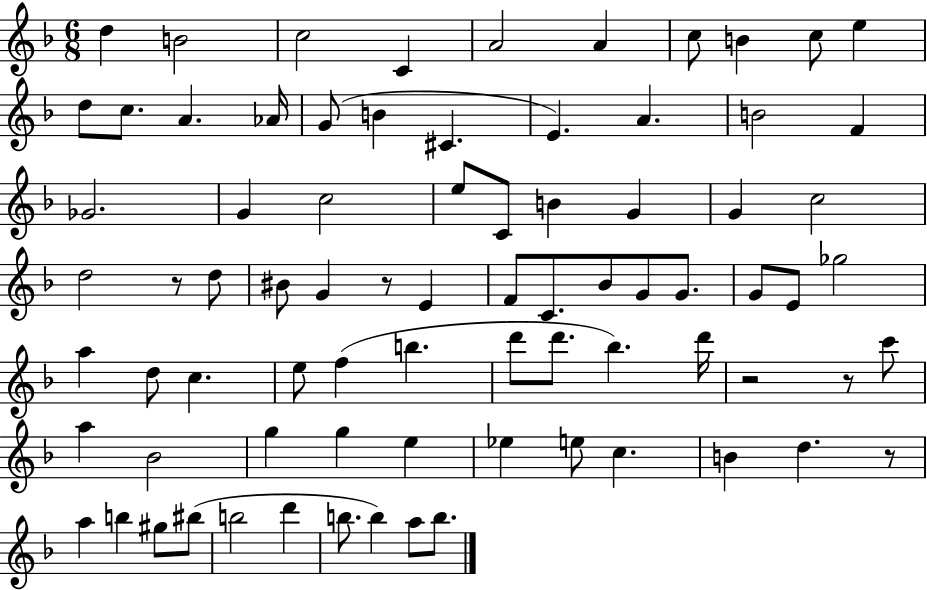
{
  \clef treble
  \numericTimeSignature
  \time 6/8
  \key f \major
  d''4 b'2 | c''2 c'4 | a'2 a'4 | c''8 b'4 c''8 e''4 | \break d''8 c''8. a'4. aes'16 | g'8( b'4 cis'4. | e'4.) a'4. | b'2 f'4 | \break ges'2. | g'4 c''2 | e''8 c'8 b'4 g'4 | g'4 c''2 | \break d''2 r8 d''8 | bis'8 g'4 r8 e'4 | f'8 c'8. bes'8 g'8 g'8. | g'8 e'8 ges''2 | \break a''4 d''8 c''4. | e''8 f''4( b''4. | d'''8 d'''8. bes''4.) d'''16 | r2 r8 c'''8 | \break a''4 bes'2 | g''4 g''4 e''4 | ees''4 e''8 c''4. | b'4 d''4. r8 | \break a''4 b''4 gis''8 bis''8( | b''2 d'''4 | b''8. b''4) a''8 b''8. | \bar "|."
}